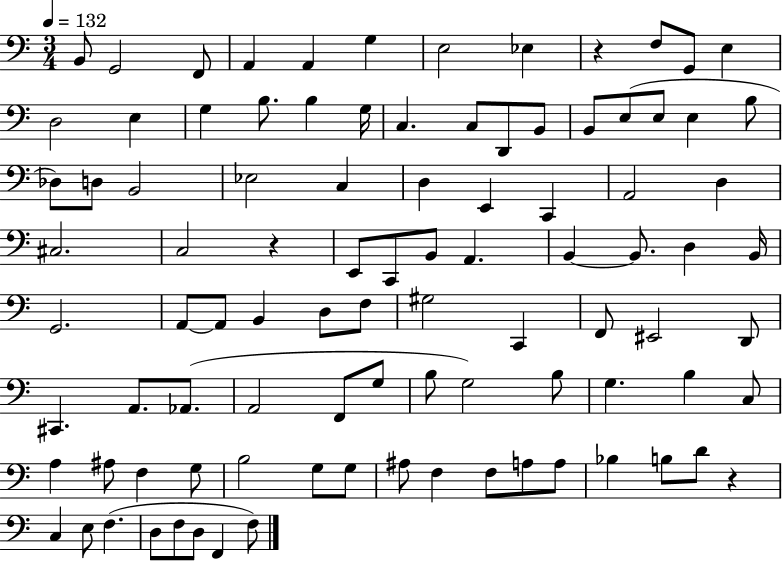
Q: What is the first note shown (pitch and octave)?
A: B2